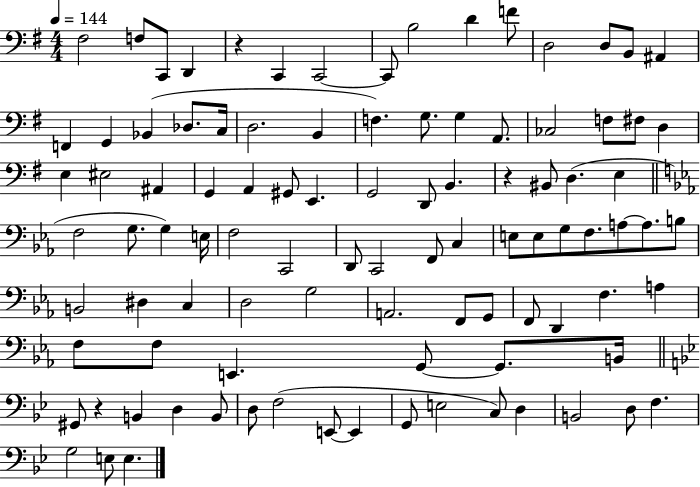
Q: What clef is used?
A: bass